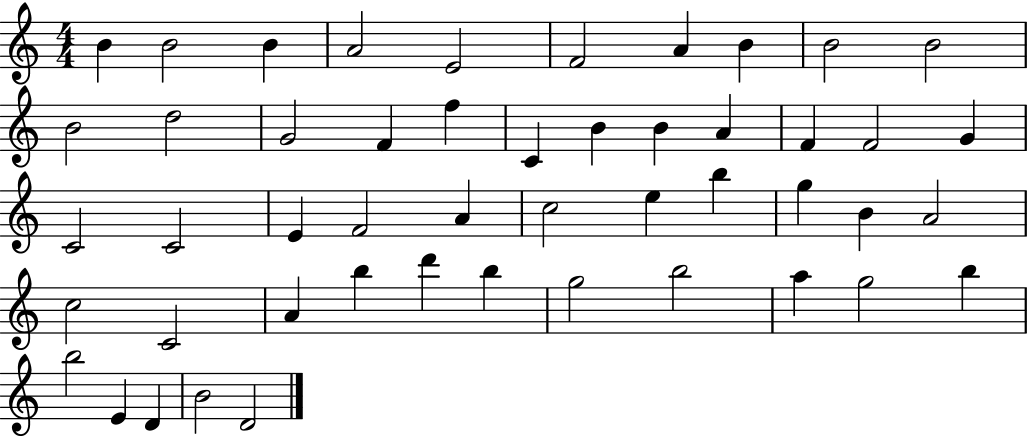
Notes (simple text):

B4/q B4/h B4/q A4/h E4/h F4/h A4/q B4/q B4/h B4/h B4/h D5/h G4/h F4/q F5/q C4/q B4/q B4/q A4/q F4/q F4/h G4/q C4/h C4/h E4/q F4/h A4/q C5/h E5/q B5/q G5/q B4/q A4/h C5/h C4/h A4/q B5/q D6/q B5/q G5/h B5/h A5/q G5/h B5/q B5/h E4/q D4/q B4/h D4/h